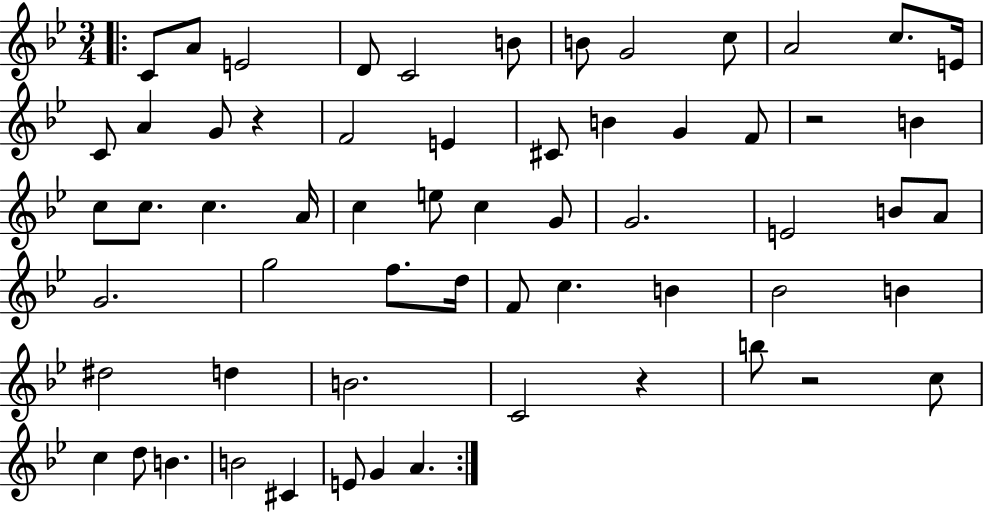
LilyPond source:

{
  \clef treble
  \numericTimeSignature
  \time 3/4
  \key bes \major
  \repeat volta 2 { \bar ".|:" c'8 a'8 e'2 | d'8 c'2 b'8 | b'8 g'2 c''8 | a'2 c''8. e'16 | \break c'8 a'4 g'8 r4 | f'2 e'4 | cis'8 b'4 g'4 f'8 | r2 b'4 | \break c''8 c''8. c''4. a'16 | c''4 e''8 c''4 g'8 | g'2. | e'2 b'8 a'8 | \break g'2. | g''2 f''8. d''16 | f'8 c''4. b'4 | bes'2 b'4 | \break dis''2 d''4 | b'2. | c'2 r4 | b''8 r2 c''8 | \break c''4 d''8 b'4. | b'2 cis'4 | e'8 g'4 a'4. | }
}